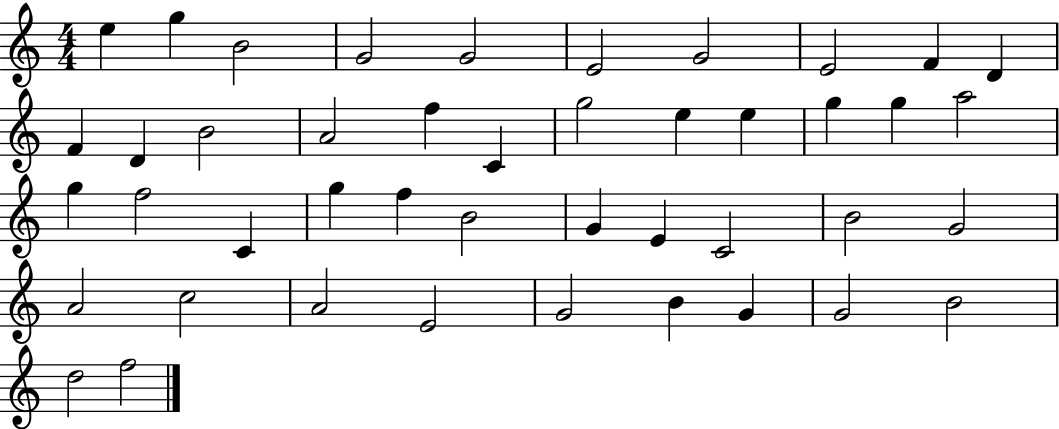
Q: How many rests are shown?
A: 0